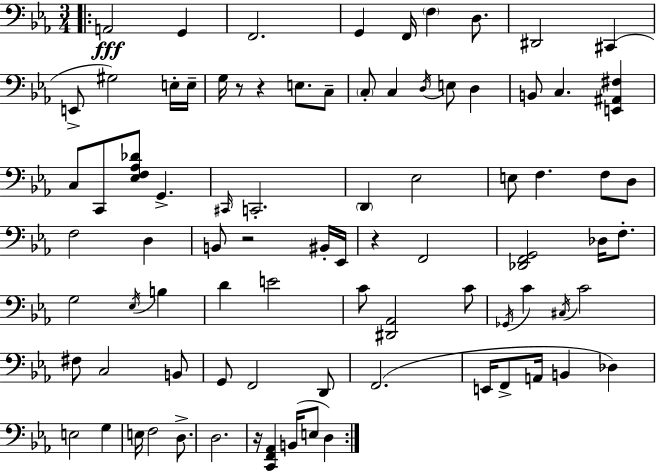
{
  \clef bass
  \numericTimeSignature
  \time 3/4
  \key c \minor
  \repeat volta 2 { \bar ".|:" a,2\fff g,4 | f,2. | g,4 f,16 \parenthesize f4 d8. | dis,2 cis,4( | \break e,8-> gis2) e16-. e16-- | g16 r8 r4 e8. c8-- | \parenthesize c8-. c4 \acciaccatura { d16 } e8 d4 | b,8 c4. <e, ais, fis>4 | \break c8 c,8 <ees f aes des'>8 g,4.-> | \grace { cis,16 } c,2.-. | \parenthesize d,4 ees2 | e8 f4. f8 d8 | \break f2 d4 | b,8 r2 bis,16-. ees,16 | r4 f,2 | <des, f, g,>2 des16 f8.-. | \break g2 \acciaccatura { ees16 } b4 | d'4 e'2 | c'8 <dis, aes,>2 c'8 | \acciaccatura { ges,16 } c'4 \acciaccatura { cis16 } c'2 | \break fis8 c2 b,8 | g,8 f,2 d,8 | f,2.( | e,16 f,8-> a,16 b,4 des4) | \break e2 g4 | e16 f2 d8.-> | d2. | r16 <c, f, aes,>4 b,16( e8 d4) | \break }
}